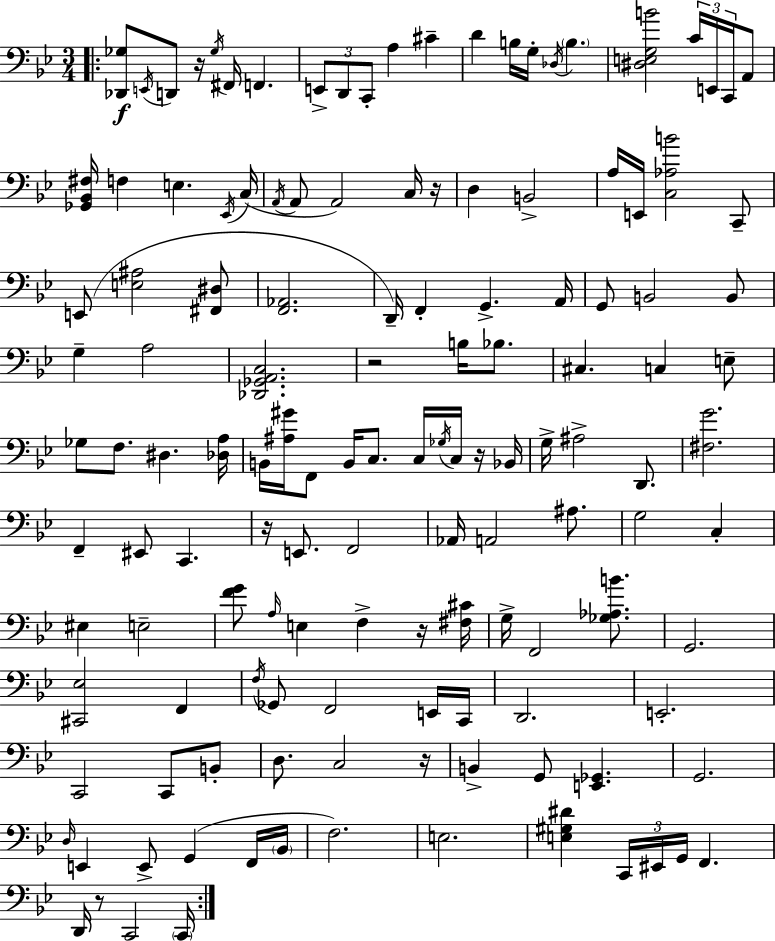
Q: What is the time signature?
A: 3/4